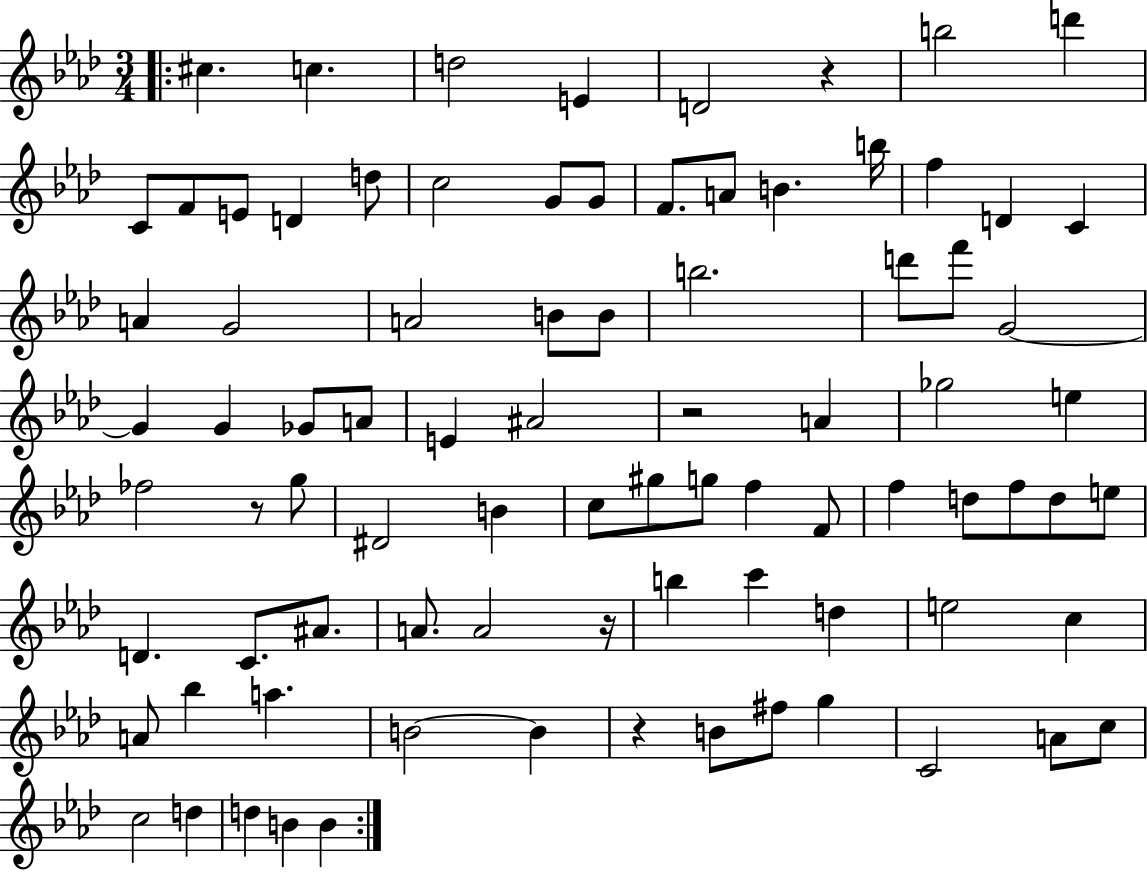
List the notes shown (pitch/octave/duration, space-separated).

C#5/q. C5/q. D5/h E4/q D4/h R/q B5/h D6/q C4/e F4/e E4/e D4/q D5/e C5/h G4/e G4/e F4/e. A4/e B4/q. B5/s F5/q D4/q C4/q A4/q G4/h A4/h B4/e B4/e B5/h. D6/e F6/e G4/h G4/q G4/q Gb4/e A4/e E4/q A#4/h R/h A4/q Gb5/h E5/q Fb5/h R/e G5/e D#4/h B4/q C5/e G#5/e G5/e F5/q F4/e F5/q D5/e F5/e D5/e E5/e D4/q. C4/e. A#4/e. A4/e. A4/h R/s B5/q C6/q D5/q E5/h C5/q A4/e Bb5/q A5/q. B4/h B4/q R/q B4/e F#5/e G5/q C4/h A4/e C5/e C5/h D5/q D5/q B4/q B4/q